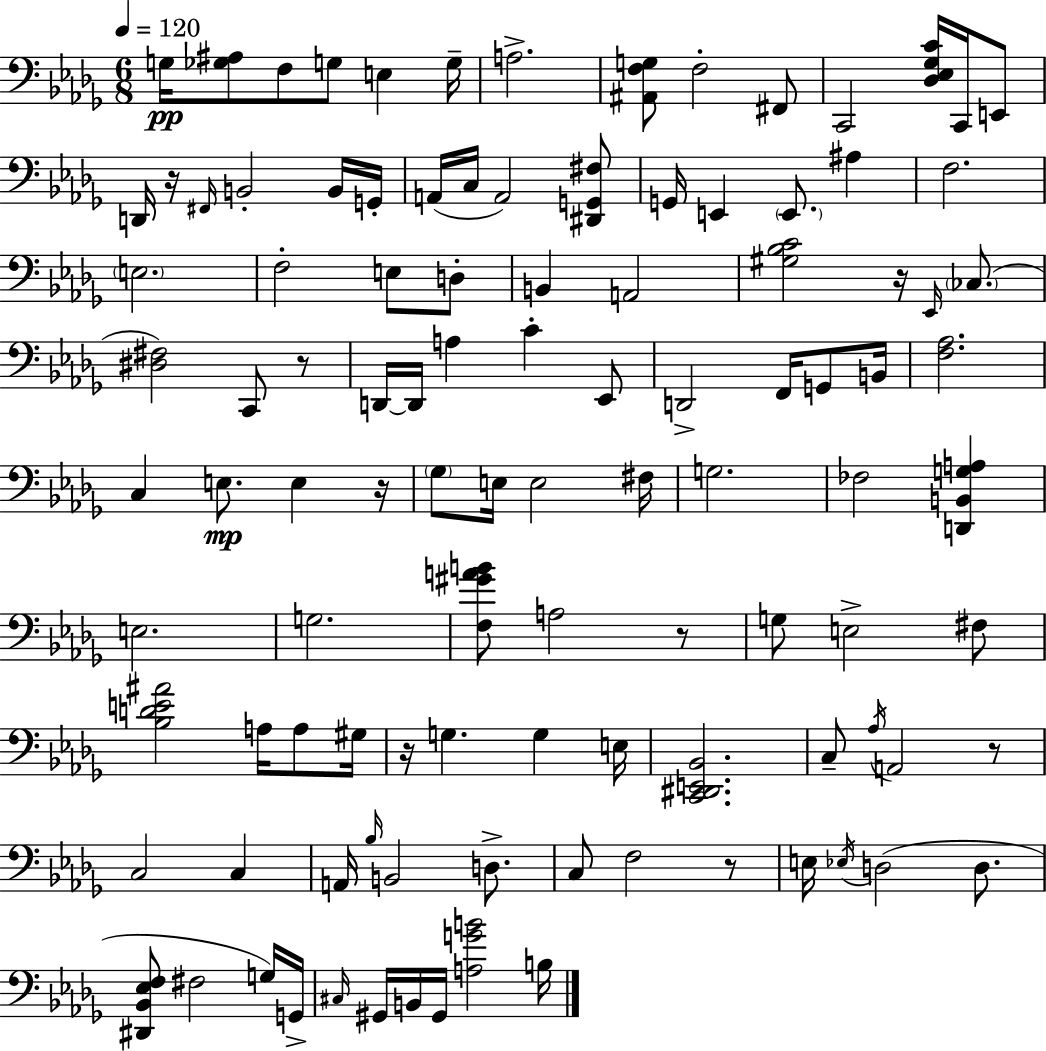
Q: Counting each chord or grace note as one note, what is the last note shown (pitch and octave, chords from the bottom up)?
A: B3